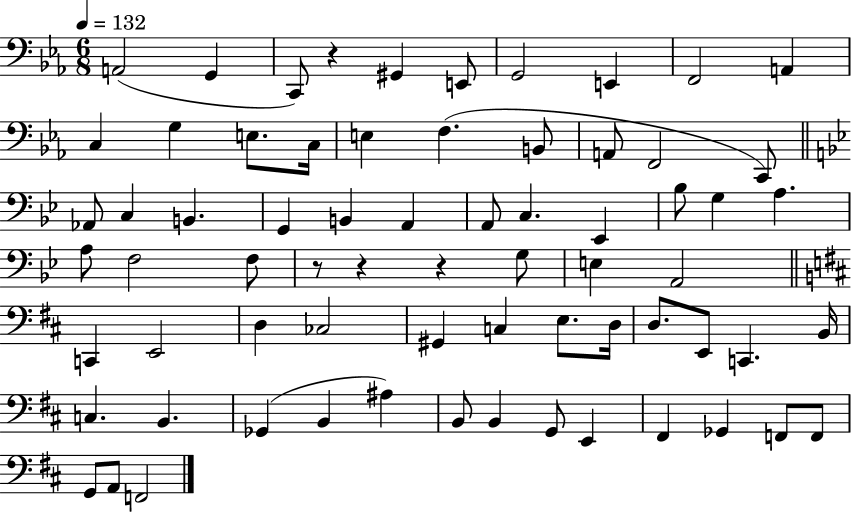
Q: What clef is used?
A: bass